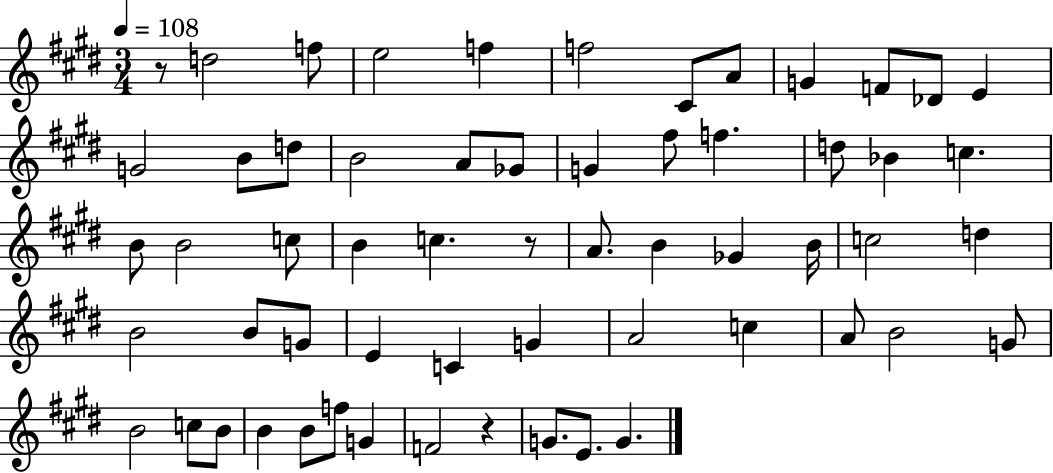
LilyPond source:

{
  \clef treble
  \numericTimeSignature
  \time 3/4
  \key e \major
  \tempo 4 = 108
  r8 d''2 f''8 | e''2 f''4 | f''2 cis'8 a'8 | g'4 f'8 des'8 e'4 | \break g'2 b'8 d''8 | b'2 a'8 ges'8 | g'4 fis''8 f''4. | d''8 bes'4 c''4. | \break b'8 b'2 c''8 | b'4 c''4. r8 | a'8. b'4 ges'4 b'16 | c''2 d''4 | \break b'2 b'8 g'8 | e'4 c'4 g'4 | a'2 c''4 | a'8 b'2 g'8 | \break b'2 c''8 b'8 | b'4 b'8 f''8 g'4 | f'2 r4 | g'8. e'8. g'4. | \break \bar "|."
}